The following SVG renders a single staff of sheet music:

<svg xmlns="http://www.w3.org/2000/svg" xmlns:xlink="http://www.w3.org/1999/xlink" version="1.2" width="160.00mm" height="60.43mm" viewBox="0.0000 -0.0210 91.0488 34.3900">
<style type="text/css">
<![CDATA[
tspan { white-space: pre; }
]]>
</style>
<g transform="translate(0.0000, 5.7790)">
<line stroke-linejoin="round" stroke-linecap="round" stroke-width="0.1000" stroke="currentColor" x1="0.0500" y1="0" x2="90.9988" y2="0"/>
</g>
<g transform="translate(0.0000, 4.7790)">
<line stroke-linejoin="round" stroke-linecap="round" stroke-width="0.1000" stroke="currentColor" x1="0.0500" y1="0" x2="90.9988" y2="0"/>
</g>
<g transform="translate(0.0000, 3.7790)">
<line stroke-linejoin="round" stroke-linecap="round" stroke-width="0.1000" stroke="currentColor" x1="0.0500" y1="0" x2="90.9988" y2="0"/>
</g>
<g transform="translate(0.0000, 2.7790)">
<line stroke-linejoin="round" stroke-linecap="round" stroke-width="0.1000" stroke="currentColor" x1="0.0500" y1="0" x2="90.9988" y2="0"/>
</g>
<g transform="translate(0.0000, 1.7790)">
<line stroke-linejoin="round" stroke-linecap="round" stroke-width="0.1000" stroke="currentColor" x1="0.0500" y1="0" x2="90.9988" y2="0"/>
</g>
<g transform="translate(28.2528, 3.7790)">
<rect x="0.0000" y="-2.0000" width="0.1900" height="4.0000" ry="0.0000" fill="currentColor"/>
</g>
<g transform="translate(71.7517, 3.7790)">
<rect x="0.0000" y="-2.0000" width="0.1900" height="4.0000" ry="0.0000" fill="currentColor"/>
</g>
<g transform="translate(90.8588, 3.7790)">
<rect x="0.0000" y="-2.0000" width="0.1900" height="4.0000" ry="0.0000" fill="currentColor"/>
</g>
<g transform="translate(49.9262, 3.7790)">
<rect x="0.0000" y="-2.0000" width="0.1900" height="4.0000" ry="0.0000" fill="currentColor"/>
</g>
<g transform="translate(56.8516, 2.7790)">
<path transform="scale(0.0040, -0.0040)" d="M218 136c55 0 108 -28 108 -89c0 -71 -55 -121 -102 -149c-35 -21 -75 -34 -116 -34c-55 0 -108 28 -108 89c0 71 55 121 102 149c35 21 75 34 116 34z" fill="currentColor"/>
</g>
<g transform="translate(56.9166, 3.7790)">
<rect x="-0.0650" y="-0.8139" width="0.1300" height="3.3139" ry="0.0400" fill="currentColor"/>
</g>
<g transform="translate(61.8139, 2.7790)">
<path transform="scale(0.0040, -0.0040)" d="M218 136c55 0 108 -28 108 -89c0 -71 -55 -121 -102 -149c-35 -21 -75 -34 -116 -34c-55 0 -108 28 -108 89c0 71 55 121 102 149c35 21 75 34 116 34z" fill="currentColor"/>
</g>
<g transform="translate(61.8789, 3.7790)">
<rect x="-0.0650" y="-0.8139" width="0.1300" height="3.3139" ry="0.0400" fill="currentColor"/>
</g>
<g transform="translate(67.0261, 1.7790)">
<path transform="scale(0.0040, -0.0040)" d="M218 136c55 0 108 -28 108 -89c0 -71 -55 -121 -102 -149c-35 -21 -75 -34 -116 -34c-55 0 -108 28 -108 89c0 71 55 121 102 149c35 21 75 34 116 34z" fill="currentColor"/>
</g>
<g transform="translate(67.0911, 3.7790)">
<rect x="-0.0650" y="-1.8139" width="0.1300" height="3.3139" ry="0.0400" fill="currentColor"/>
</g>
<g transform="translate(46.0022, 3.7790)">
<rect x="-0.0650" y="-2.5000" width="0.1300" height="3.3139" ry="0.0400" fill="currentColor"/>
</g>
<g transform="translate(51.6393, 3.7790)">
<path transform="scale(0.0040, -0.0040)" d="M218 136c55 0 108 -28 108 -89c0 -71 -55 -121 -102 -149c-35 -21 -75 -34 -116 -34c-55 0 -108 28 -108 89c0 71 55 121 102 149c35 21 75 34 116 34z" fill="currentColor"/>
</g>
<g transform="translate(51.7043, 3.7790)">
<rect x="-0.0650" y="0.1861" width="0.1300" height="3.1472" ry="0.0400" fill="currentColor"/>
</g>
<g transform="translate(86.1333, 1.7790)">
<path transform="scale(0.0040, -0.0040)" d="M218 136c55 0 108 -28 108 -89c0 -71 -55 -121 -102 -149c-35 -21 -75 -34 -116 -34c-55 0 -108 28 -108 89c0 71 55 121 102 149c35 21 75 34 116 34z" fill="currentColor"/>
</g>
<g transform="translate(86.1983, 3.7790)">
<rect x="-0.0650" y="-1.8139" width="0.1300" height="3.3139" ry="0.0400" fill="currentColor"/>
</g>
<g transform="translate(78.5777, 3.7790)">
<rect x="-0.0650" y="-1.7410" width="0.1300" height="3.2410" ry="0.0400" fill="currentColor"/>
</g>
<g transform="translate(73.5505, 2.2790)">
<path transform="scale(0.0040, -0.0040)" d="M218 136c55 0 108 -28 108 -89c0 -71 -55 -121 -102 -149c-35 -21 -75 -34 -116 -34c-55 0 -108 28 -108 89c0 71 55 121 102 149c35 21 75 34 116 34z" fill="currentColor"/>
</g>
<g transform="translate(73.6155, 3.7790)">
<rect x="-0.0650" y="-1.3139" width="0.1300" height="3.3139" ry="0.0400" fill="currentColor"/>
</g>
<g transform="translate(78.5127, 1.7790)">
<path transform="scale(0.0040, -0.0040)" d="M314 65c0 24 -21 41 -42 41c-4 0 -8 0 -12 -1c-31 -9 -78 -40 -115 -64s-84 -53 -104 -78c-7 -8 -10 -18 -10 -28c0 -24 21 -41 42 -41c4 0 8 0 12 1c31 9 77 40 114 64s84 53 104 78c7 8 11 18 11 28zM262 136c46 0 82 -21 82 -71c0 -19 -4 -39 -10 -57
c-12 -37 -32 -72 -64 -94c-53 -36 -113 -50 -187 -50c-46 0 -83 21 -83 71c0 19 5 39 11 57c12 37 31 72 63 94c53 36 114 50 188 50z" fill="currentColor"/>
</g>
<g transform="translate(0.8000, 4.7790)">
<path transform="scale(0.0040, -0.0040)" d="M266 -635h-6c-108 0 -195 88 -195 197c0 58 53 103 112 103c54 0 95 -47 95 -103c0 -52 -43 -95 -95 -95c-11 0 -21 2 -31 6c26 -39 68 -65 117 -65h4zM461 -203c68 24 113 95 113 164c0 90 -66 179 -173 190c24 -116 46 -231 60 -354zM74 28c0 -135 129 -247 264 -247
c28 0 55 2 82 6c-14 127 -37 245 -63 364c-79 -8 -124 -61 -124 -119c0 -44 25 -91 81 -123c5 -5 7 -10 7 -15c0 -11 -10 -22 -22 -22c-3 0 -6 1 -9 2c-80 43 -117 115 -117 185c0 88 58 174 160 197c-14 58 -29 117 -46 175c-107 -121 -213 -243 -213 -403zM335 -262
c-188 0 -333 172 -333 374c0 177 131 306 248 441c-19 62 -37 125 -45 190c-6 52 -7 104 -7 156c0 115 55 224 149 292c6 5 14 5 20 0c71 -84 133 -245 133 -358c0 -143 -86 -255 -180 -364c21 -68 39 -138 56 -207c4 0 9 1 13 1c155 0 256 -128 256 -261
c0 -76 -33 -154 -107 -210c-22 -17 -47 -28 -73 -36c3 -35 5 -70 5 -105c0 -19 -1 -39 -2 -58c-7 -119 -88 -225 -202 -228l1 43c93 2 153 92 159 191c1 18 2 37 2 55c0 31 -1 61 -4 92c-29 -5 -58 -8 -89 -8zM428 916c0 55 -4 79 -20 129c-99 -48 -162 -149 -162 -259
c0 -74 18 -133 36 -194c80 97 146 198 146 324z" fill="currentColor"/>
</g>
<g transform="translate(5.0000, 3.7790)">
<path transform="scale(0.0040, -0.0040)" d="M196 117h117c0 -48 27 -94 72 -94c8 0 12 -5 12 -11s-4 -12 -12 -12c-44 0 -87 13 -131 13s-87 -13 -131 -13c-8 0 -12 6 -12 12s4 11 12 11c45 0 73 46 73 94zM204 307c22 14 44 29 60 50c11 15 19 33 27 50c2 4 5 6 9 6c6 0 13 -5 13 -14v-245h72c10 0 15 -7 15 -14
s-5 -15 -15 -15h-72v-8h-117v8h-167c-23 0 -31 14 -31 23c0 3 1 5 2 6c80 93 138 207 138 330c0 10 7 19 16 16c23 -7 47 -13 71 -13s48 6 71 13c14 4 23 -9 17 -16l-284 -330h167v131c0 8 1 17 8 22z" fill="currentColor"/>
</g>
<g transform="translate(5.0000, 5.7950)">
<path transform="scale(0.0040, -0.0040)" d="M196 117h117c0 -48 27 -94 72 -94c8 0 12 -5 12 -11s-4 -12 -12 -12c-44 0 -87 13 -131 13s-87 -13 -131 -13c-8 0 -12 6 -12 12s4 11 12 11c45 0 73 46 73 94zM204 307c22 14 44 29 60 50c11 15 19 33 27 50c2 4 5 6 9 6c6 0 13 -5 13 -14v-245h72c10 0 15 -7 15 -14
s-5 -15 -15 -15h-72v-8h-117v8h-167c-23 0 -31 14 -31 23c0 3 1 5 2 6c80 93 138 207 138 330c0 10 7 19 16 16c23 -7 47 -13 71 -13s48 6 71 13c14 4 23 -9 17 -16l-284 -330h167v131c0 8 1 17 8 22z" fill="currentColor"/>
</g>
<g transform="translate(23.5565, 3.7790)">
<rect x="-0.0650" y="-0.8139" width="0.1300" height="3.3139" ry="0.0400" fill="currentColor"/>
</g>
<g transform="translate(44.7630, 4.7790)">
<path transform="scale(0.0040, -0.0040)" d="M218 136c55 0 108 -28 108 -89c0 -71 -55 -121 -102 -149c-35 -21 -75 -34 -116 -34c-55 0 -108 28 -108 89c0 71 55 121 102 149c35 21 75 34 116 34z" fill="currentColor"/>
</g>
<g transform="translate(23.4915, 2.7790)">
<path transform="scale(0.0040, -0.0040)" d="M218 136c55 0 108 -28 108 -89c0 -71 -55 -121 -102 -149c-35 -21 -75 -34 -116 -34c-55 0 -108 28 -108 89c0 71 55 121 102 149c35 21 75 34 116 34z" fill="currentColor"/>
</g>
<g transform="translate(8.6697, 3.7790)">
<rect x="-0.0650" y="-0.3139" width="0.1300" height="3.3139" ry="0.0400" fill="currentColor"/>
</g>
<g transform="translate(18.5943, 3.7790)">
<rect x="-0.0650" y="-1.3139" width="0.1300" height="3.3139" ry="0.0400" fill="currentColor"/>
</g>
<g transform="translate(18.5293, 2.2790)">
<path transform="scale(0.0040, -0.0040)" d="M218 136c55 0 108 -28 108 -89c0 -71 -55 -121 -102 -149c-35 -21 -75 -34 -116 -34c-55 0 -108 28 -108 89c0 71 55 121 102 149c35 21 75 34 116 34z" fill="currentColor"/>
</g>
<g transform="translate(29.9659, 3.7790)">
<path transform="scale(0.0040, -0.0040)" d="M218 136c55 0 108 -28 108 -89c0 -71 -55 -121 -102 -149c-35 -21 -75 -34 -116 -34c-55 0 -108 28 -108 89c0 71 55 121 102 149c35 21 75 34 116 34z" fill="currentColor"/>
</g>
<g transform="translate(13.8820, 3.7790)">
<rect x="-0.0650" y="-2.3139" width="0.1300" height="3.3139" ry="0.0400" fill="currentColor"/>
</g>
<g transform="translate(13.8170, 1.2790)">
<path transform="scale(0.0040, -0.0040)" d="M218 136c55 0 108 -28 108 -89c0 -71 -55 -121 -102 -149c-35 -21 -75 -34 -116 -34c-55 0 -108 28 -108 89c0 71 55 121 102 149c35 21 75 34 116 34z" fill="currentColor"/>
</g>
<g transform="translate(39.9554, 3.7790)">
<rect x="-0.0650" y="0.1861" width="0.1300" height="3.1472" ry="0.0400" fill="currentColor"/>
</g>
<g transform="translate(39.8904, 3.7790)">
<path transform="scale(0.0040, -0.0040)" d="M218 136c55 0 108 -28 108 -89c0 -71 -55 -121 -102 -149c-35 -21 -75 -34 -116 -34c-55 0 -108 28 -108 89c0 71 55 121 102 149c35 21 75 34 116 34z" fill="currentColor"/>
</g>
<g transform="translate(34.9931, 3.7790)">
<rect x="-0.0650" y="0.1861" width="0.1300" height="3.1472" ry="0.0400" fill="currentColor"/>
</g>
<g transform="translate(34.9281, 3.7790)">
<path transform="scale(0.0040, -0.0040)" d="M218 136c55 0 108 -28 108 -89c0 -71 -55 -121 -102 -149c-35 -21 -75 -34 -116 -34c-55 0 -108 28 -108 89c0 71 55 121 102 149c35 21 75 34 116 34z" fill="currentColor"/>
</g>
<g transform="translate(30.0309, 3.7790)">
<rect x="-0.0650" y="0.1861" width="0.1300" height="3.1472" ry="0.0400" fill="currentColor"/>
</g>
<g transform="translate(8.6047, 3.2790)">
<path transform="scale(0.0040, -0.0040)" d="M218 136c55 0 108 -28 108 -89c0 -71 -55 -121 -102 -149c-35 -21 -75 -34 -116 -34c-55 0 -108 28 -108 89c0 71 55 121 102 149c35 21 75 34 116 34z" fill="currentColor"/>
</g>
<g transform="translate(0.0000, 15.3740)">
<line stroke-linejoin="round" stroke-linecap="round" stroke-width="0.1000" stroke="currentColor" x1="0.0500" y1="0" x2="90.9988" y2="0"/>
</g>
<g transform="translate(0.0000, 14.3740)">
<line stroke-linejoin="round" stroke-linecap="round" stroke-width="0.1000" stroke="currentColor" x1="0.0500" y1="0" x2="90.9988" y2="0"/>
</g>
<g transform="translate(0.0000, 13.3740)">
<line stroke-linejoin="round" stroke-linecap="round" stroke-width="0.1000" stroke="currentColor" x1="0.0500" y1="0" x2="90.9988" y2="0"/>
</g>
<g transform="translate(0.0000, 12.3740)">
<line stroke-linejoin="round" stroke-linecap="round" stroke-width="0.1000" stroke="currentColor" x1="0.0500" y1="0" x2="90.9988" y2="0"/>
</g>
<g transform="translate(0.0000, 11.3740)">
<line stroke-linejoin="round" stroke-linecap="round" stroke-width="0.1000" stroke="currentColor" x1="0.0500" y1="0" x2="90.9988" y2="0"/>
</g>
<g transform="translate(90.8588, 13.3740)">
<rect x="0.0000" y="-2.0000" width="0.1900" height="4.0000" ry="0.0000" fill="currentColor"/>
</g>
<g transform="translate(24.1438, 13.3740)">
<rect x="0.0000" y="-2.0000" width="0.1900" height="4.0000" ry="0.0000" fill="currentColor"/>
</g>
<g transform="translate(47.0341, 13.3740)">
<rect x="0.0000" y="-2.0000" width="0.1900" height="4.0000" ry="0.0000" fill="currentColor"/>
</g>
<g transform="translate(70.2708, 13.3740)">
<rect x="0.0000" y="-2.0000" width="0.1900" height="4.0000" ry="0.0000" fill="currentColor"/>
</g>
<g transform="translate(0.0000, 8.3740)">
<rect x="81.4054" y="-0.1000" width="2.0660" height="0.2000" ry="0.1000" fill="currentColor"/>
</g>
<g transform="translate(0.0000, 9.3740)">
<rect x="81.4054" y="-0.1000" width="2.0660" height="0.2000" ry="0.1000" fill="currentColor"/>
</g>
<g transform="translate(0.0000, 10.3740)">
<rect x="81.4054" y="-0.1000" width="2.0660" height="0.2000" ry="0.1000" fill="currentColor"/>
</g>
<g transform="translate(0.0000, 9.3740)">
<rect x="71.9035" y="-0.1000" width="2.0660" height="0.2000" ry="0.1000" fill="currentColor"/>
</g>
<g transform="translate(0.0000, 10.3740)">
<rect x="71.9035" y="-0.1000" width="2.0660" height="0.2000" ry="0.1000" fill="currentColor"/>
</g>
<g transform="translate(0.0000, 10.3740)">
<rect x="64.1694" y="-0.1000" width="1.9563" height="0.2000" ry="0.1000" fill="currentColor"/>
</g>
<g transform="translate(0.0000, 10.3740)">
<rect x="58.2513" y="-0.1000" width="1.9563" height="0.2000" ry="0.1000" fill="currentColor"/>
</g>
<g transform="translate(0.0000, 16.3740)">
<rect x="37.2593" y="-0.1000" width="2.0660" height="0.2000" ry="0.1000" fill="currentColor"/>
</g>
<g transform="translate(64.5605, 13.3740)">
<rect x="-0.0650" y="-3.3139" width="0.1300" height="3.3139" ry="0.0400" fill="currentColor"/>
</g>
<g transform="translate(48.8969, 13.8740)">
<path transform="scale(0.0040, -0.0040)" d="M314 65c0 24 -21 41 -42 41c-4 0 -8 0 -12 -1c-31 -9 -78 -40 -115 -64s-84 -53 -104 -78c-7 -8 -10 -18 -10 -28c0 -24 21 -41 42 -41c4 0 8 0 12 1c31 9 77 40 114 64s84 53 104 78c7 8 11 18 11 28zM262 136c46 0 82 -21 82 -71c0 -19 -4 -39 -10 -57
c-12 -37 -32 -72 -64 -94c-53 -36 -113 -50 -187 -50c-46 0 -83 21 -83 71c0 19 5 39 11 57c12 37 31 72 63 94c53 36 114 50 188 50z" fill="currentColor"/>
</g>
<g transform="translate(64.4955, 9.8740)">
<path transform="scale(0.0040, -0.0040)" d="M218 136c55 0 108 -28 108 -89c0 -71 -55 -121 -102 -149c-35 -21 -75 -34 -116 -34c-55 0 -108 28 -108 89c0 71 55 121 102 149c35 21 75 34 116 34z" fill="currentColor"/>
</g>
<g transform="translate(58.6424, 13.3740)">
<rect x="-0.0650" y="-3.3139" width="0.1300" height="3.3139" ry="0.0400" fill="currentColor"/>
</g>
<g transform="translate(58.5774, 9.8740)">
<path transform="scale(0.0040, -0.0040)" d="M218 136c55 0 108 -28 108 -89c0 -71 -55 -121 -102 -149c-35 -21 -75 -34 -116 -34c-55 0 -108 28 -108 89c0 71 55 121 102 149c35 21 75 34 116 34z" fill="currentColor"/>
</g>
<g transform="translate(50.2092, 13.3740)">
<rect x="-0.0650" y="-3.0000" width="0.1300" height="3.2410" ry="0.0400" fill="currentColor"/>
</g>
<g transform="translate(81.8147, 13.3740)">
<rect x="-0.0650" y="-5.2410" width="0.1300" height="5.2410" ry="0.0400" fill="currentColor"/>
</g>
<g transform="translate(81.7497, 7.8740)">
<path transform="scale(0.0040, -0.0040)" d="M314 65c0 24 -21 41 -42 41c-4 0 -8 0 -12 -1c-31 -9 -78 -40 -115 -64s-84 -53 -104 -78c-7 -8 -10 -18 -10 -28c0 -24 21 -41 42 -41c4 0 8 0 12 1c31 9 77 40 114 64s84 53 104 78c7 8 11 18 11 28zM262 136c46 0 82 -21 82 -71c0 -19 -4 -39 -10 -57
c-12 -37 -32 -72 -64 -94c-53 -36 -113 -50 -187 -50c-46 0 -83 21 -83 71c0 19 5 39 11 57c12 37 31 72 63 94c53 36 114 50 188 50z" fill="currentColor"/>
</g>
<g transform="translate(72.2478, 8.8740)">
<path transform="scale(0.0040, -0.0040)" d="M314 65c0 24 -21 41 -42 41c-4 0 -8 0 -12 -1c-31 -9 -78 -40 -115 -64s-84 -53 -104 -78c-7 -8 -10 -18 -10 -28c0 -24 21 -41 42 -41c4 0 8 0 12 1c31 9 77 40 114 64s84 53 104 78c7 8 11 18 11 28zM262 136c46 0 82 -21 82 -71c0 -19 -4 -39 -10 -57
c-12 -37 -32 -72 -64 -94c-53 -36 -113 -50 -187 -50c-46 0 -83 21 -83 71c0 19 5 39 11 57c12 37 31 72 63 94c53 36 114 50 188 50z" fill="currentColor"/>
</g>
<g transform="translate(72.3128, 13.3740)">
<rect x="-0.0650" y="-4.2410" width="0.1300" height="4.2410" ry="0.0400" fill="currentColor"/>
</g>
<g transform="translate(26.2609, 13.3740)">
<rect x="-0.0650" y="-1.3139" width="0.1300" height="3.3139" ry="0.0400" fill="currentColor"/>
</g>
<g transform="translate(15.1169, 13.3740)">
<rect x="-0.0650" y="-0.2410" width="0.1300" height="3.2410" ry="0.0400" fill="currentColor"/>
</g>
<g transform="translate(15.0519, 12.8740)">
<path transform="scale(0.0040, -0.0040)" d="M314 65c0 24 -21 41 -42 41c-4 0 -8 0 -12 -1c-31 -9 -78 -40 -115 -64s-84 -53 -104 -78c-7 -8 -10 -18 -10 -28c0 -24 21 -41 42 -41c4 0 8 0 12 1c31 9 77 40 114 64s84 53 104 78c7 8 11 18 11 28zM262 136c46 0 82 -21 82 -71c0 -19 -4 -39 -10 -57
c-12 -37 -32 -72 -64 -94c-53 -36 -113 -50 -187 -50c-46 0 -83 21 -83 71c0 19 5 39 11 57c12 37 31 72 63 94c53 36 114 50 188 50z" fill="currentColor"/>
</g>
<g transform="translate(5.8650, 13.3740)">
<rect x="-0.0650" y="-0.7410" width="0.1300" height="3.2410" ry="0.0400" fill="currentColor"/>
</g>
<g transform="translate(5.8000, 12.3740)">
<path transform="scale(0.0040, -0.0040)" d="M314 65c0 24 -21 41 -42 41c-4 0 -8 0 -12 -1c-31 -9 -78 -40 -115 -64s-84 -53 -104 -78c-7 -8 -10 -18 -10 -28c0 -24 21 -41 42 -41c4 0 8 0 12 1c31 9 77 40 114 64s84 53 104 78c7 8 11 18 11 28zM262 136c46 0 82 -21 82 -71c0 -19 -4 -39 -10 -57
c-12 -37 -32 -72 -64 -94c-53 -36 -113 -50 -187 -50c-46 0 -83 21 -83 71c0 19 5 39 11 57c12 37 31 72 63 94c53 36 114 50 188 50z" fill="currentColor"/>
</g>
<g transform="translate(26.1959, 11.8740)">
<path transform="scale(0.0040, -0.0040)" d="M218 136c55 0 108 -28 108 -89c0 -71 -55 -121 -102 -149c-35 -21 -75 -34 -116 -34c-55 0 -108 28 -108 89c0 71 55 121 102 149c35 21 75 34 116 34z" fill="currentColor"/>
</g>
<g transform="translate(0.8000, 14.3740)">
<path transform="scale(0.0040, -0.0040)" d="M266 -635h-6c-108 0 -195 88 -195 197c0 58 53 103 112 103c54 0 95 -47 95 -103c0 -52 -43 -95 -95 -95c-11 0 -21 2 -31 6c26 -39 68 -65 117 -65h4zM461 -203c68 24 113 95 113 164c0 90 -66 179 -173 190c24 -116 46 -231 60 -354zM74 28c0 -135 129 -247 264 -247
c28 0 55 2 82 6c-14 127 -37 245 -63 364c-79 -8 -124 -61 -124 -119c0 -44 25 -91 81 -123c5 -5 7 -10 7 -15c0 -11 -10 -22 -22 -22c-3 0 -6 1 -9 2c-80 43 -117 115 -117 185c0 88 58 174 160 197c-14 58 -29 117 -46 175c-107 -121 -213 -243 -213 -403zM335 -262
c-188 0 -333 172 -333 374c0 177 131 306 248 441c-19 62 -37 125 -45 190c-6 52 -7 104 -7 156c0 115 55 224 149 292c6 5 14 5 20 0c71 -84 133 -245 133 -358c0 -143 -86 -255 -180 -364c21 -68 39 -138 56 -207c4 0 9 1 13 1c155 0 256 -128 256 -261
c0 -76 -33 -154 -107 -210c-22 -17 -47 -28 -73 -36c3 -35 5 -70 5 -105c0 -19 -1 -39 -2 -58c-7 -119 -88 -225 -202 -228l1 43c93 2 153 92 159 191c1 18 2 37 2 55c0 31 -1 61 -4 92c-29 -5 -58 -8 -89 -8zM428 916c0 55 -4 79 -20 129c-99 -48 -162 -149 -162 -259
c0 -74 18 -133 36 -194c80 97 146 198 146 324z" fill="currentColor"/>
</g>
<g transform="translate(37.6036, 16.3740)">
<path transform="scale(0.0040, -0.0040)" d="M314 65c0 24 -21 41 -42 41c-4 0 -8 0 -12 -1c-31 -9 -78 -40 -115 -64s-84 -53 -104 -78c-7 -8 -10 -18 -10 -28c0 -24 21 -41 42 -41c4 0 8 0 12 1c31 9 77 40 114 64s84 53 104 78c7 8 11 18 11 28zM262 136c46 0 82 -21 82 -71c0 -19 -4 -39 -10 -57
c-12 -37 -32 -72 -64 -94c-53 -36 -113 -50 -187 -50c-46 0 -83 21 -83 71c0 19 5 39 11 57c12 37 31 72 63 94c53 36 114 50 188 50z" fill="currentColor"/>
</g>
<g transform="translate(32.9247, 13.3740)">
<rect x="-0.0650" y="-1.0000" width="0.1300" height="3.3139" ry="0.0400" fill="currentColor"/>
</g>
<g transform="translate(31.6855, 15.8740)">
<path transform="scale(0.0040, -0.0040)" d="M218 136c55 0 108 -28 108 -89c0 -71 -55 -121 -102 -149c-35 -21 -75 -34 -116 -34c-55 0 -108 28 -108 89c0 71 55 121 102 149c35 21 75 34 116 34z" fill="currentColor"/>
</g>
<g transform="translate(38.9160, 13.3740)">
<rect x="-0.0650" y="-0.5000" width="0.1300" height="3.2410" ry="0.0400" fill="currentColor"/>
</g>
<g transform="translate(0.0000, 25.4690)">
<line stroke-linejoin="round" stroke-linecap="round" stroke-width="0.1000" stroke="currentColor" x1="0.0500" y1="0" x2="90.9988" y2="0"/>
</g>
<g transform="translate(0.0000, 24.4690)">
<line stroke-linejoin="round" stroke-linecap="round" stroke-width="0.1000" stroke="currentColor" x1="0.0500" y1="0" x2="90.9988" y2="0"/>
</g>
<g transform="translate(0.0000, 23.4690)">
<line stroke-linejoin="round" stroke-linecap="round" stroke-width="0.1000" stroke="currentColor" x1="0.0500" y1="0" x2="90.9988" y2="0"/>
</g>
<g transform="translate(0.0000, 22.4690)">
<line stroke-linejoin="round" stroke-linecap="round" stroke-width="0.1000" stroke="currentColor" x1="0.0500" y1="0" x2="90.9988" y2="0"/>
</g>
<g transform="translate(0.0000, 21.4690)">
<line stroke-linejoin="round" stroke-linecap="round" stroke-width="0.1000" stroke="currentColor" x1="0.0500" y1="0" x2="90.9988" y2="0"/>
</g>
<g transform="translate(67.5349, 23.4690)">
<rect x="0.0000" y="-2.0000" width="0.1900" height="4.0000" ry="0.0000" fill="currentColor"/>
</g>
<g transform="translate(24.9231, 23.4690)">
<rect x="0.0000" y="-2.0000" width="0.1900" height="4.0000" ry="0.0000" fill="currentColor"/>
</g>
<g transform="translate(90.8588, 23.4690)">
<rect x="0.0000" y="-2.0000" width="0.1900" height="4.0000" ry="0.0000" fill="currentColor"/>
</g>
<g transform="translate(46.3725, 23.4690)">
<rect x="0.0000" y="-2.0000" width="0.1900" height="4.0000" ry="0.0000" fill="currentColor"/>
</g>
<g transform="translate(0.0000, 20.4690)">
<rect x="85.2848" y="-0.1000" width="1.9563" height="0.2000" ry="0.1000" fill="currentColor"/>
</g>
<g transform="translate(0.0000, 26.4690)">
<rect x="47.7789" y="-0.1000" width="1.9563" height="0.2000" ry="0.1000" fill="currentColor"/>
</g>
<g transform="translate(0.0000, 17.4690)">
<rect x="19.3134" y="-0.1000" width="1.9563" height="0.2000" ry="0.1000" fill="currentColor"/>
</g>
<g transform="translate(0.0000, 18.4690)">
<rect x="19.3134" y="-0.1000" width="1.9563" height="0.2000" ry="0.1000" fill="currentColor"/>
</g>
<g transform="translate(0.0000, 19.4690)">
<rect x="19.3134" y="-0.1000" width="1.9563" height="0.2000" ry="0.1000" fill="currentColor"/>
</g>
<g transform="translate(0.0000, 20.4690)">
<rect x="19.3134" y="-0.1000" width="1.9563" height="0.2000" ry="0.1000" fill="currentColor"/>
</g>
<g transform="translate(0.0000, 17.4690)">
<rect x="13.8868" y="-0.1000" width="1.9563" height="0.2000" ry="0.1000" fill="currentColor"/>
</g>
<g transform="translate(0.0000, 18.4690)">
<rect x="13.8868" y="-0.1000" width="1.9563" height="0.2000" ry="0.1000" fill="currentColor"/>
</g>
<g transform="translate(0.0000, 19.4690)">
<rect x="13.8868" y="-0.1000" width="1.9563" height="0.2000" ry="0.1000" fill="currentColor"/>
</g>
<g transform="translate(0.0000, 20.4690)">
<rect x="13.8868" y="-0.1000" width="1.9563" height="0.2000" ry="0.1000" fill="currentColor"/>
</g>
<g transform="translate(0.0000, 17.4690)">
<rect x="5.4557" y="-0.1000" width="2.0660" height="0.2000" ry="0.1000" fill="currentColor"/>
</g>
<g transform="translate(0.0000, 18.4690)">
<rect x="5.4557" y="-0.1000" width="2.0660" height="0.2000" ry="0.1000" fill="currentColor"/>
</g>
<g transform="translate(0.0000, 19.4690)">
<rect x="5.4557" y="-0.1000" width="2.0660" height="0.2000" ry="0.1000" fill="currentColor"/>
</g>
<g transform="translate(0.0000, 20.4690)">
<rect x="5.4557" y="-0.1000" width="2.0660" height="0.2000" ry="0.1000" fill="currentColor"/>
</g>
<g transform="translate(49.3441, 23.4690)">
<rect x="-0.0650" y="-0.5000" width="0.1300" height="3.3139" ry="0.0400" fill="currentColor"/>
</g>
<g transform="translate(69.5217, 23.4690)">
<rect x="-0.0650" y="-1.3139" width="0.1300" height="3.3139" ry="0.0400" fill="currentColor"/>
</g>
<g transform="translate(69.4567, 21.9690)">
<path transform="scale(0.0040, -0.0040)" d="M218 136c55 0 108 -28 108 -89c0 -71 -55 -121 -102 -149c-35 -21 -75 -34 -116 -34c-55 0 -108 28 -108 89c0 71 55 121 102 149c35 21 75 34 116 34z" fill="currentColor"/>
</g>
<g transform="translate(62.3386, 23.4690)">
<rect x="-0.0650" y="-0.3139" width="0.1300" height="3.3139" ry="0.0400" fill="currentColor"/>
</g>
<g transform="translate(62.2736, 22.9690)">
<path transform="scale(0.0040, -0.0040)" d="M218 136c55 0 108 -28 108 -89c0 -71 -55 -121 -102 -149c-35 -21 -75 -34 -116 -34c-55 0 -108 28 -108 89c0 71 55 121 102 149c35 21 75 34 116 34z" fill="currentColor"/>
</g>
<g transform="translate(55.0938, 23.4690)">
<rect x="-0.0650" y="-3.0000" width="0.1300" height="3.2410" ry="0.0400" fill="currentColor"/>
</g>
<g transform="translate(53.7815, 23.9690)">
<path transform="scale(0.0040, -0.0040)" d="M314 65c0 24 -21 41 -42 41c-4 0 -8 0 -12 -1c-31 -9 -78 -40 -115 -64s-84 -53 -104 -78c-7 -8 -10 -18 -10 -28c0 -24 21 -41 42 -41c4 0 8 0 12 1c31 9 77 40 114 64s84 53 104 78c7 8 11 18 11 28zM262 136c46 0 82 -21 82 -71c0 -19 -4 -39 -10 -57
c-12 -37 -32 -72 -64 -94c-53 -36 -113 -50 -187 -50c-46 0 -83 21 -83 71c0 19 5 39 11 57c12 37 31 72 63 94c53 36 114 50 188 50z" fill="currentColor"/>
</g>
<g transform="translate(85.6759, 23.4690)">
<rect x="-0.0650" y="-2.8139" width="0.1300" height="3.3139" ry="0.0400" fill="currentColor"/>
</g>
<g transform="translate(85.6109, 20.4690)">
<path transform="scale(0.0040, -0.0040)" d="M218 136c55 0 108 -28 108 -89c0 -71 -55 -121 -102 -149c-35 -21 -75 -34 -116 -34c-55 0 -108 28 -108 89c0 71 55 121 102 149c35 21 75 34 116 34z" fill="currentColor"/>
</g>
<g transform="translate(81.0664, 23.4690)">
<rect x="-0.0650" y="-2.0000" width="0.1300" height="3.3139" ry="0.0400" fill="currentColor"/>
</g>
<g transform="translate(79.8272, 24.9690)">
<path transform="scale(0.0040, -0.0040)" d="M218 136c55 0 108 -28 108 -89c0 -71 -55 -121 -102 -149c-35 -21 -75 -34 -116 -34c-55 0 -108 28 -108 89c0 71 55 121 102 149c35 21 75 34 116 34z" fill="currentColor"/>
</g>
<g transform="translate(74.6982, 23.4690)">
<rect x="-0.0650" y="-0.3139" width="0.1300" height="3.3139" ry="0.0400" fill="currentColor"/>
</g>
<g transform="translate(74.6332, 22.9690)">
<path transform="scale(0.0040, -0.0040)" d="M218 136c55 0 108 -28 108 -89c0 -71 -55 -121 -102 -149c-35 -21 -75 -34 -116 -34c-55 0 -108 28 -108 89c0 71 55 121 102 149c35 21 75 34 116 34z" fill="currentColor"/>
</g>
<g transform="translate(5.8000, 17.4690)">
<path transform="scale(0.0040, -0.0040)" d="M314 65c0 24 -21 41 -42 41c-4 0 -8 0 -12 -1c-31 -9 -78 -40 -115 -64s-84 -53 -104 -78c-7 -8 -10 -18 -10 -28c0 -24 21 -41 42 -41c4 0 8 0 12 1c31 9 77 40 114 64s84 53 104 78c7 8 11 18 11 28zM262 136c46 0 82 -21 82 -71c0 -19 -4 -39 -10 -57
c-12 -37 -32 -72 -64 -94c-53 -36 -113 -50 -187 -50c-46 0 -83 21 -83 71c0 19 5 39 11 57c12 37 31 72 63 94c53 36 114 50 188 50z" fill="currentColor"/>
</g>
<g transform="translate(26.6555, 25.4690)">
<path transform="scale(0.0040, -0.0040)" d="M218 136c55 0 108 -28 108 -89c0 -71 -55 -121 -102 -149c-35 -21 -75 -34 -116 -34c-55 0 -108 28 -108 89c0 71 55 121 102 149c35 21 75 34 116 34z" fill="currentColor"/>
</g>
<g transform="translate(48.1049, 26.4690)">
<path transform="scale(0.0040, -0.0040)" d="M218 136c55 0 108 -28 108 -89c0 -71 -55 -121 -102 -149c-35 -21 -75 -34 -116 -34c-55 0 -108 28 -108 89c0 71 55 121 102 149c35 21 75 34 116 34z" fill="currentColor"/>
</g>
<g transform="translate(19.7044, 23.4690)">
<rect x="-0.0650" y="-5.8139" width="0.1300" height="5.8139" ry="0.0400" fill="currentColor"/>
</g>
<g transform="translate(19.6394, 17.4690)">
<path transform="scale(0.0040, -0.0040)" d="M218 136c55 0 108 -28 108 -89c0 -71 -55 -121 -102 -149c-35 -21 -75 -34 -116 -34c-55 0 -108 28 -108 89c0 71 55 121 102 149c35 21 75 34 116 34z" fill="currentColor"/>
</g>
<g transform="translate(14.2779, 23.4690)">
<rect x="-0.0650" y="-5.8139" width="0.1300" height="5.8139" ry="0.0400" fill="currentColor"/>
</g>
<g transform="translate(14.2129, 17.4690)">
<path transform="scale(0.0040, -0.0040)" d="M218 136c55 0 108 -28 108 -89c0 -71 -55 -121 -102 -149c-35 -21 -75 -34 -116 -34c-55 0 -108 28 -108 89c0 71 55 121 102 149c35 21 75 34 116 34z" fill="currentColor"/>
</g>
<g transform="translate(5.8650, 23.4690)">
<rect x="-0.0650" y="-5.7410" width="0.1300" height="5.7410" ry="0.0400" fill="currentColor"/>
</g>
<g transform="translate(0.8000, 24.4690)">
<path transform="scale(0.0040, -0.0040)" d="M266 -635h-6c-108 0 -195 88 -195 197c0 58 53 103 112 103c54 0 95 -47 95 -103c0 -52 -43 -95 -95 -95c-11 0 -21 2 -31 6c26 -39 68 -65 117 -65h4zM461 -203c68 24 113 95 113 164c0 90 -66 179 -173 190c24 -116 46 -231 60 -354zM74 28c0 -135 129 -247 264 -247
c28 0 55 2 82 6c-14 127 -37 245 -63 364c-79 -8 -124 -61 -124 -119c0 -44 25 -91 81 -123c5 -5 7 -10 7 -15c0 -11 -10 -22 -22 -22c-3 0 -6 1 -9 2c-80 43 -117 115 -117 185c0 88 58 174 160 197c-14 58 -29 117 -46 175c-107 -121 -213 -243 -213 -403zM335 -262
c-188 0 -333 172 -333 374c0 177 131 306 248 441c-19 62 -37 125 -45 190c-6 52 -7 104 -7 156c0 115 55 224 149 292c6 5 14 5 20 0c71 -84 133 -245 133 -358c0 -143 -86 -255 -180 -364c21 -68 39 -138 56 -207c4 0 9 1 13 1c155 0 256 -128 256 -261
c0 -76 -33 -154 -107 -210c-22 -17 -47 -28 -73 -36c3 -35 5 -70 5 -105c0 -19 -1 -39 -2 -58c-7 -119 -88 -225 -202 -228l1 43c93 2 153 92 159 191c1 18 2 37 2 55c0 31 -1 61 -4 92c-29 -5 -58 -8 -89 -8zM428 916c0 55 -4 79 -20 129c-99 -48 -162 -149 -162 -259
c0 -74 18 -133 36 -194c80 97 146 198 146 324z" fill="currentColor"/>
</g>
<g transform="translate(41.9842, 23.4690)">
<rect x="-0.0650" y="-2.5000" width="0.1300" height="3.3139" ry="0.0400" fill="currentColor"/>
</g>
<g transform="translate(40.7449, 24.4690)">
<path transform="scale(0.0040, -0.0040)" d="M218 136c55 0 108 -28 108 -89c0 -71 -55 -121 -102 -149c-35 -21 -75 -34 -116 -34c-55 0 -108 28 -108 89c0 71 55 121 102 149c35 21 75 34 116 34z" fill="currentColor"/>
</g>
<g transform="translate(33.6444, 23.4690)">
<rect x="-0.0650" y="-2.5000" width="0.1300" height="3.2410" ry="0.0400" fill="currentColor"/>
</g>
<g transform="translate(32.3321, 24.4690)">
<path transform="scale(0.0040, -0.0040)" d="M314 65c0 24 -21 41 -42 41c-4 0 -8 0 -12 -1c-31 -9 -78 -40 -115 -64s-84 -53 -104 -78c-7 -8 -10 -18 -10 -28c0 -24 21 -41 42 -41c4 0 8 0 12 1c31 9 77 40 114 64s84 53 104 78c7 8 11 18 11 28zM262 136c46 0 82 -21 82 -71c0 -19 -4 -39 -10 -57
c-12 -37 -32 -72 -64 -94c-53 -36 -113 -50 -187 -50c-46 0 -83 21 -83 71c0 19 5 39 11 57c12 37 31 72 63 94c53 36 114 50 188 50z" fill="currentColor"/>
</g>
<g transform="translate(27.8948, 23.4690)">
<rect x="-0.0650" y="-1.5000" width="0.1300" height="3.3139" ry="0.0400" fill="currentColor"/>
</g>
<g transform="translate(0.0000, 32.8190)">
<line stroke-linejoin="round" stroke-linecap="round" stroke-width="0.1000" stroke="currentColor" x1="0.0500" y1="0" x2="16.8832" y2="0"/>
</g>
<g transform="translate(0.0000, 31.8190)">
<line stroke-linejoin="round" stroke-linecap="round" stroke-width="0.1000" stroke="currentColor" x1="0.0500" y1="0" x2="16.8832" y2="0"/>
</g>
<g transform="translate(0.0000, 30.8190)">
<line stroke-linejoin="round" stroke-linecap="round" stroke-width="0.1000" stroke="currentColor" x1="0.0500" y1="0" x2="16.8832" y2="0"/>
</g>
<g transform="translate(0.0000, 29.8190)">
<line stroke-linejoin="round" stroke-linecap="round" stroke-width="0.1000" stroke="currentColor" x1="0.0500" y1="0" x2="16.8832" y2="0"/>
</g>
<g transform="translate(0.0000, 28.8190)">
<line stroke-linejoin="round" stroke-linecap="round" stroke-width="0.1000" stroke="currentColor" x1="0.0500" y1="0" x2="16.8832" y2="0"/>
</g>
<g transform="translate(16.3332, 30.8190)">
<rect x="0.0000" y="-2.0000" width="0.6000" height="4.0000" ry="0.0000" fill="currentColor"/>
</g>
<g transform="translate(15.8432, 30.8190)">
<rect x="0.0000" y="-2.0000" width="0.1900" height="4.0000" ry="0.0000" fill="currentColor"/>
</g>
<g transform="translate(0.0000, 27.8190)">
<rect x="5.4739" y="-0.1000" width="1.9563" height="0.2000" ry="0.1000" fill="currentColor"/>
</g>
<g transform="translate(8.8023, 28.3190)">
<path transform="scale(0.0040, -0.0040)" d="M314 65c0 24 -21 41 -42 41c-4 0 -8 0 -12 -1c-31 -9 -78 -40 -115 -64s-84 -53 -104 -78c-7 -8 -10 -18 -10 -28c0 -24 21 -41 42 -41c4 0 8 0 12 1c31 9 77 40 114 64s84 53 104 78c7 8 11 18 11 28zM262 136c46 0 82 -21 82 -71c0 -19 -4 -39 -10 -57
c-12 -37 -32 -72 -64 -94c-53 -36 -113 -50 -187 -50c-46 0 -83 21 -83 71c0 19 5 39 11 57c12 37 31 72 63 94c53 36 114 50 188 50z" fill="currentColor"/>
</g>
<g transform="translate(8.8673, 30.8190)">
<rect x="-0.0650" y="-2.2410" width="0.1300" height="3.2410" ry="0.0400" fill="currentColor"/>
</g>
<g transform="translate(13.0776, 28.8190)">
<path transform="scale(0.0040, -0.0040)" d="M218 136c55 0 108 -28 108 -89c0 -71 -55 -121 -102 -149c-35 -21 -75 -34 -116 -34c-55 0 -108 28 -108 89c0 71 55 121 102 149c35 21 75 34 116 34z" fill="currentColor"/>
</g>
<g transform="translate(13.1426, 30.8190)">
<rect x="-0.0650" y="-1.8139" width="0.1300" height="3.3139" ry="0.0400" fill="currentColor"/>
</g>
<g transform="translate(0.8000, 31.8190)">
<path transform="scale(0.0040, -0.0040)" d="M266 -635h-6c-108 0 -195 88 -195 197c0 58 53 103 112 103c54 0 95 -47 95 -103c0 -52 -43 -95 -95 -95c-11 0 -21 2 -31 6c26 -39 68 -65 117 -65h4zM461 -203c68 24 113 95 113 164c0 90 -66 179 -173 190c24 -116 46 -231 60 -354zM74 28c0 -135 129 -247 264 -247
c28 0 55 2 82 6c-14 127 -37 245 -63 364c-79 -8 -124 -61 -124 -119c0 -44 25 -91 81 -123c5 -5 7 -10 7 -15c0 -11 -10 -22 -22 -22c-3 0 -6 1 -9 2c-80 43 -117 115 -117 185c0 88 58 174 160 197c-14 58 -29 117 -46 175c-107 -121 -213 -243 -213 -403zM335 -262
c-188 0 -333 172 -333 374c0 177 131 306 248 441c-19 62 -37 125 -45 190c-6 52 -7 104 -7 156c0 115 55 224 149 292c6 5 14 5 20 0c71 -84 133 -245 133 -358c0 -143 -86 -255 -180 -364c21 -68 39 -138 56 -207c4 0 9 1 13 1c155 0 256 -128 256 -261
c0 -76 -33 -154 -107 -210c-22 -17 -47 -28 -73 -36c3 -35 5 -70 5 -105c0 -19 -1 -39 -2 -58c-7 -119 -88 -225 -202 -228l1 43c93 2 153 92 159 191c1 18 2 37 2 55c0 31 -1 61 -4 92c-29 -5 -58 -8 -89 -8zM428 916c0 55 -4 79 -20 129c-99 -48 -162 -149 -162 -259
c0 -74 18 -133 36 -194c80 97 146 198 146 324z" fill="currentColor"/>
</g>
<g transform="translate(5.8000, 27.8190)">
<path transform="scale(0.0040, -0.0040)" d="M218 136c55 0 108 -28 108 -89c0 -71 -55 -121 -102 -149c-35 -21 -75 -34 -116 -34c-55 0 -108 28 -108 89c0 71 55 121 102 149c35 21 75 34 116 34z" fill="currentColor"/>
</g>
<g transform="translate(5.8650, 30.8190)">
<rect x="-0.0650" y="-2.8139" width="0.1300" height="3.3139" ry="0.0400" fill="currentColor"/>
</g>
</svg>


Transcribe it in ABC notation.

X:1
T:
M:4/4
L:1/8
K:C
c2 g2 e2 d2 | B2 B2 B2 G2 | B2 d2 d2 f2 | e2 f4 f2 |
d4 c4 | e2 D2 C4 | A4 b2 b2 | d'4 f'4 |
g'4 g'2 g'2 | E2 G4 G2 | C2 A4 c2 | e2 c2 F2 a2 |
a2 g4 f2 |]